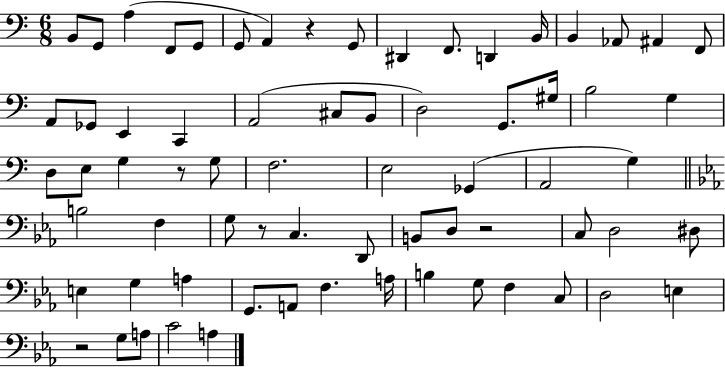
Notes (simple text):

B2/e G2/e A3/q F2/e G2/e G2/e A2/q R/q G2/e D#2/q F2/e. D2/q B2/s B2/q Ab2/e A#2/q F2/e A2/e Gb2/e E2/q C2/q A2/h C#3/e B2/e D3/h G2/e. G#3/s B3/h G3/q D3/e E3/e G3/q R/e G3/e F3/h. E3/h Gb2/q A2/h G3/q B3/h F3/q G3/e R/e C3/q. D2/e B2/e D3/e R/h C3/e D3/h D#3/e E3/q G3/q A3/q G2/e. A2/e F3/q. A3/s B3/q G3/e F3/q C3/e D3/h E3/q R/h G3/e A3/e C4/h A3/q